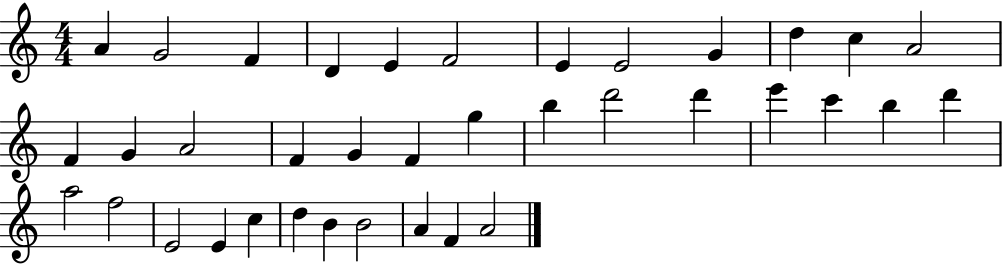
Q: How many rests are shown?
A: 0